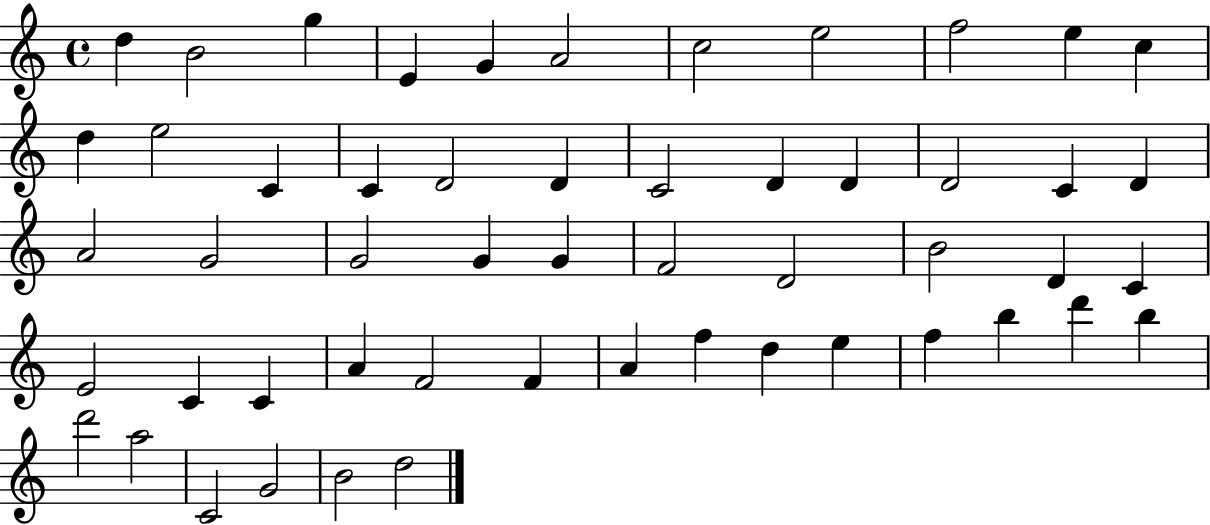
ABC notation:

X:1
T:
M:C
L:1/8
K:C
d2 B4 g2 | E2 G2 A4 | c4 e4 | f4 e2 c2 |
d2 e4 C2 | C2 D4 D2 | C4 D2 D2 | D4 C2 D2 |
A4 G4 | G4 G2 G2 | F4 D4 | B4 D2 C2 |
E4 C2 C2 | A2 F4 F2 | A2 f2 d2 e2 | f2 b2 d'2 b2 |
d'4 a4 | C4 G4 | B4 d4 |]